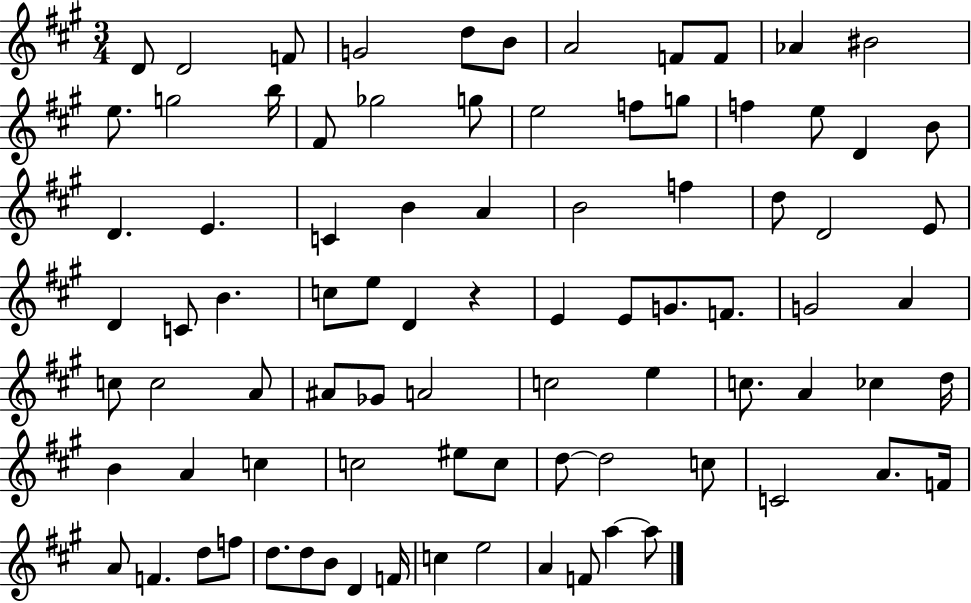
{
  \clef treble
  \numericTimeSignature
  \time 3/4
  \key a \major
  d'8 d'2 f'8 | g'2 d''8 b'8 | a'2 f'8 f'8 | aes'4 bis'2 | \break e''8. g''2 b''16 | fis'8 ges''2 g''8 | e''2 f''8 g''8 | f''4 e''8 d'4 b'8 | \break d'4. e'4. | c'4 b'4 a'4 | b'2 f''4 | d''8 d'2 e'8 | \break d'4 c'8 b'4. | c''8 e''8 d'4 r4 | e'4 e'8 g'8. f'8. | g'2 a'4 | \break c''8 c''2 a'8 | ais'8 ges'8 a'2 | c''2 e''4 | c''8. a'4 ces''4 d''16 | \break b'4 a'4 c''4 | c''2 eis''8 c''8 | d''8~ d''2 c''8 | c'2 a'8. f'16 | \break a'8 f'4. d''8 f''8 | d''8. d''8 b'8 d'4 f'16 | c''4 e''2 | a'4 f'8 a''4~ a''8 | \break \bar "|."
}